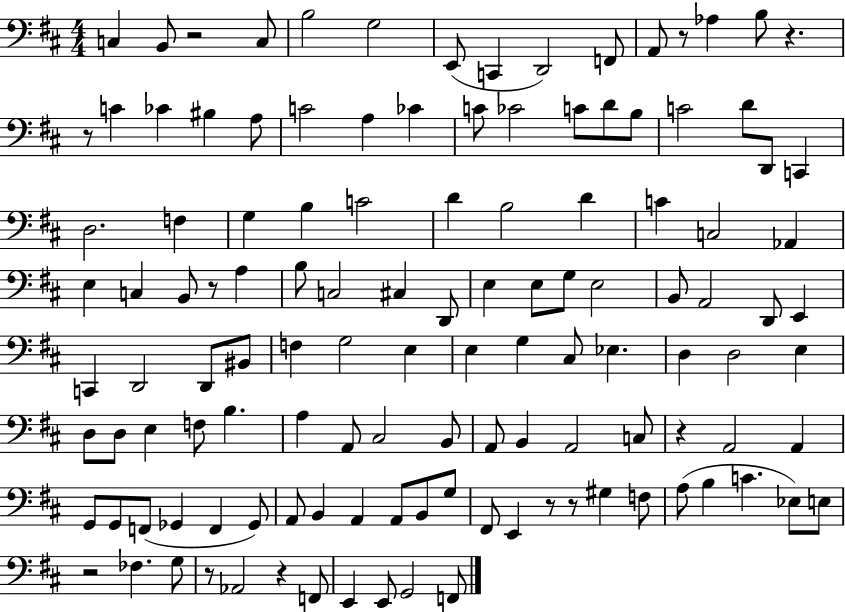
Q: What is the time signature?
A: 4/4